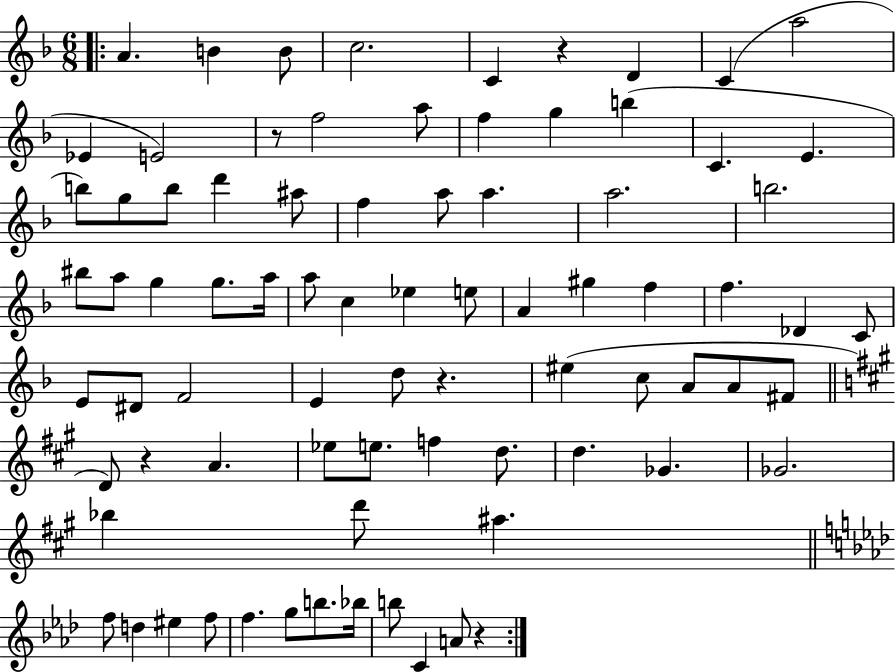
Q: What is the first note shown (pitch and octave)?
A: A4